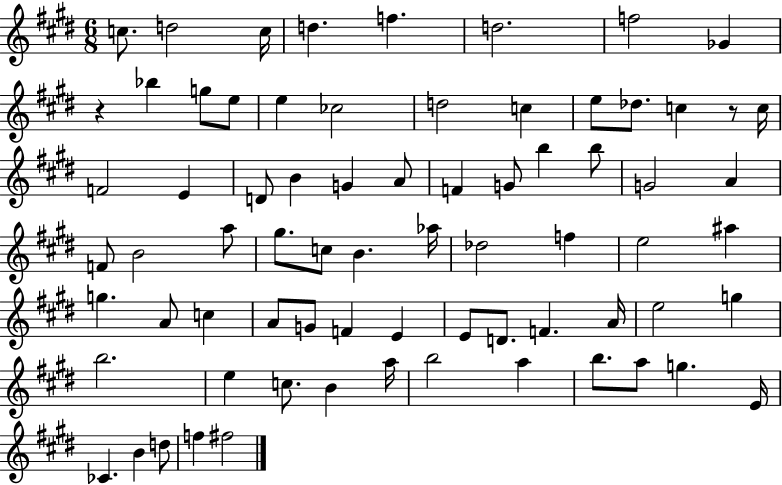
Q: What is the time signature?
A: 6/8